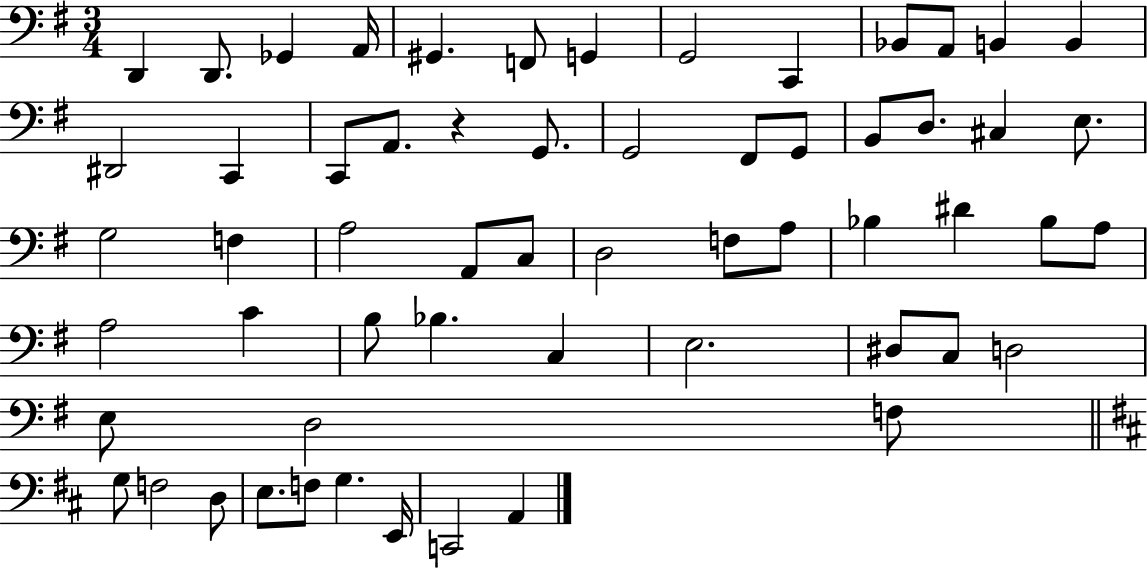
D2/q D2/e. Gb2/q A2/s G#2/q. F2/e G2/q G2/h C2/q Bb2/e A2/e B2/q B2/q D#2/h C2/q C2/e A2/e. R/q G2/e. G2/h F#2/e G2/e B2/e D3/e. C#3/q E3/e. G3/h F3/q A3/h A2/e C3/e D3/h F3/e A3/e Bb3/q D#4/q Bb3/e A3/e A3/h C4/q B3/e Bb3/q. C3/q E3/h. D#3/e C3/e D3/h E3/e D3/h F3/e G3/e F3/h D3/e E3/e. F3/e G3/q. E2/s C2/h A2/q